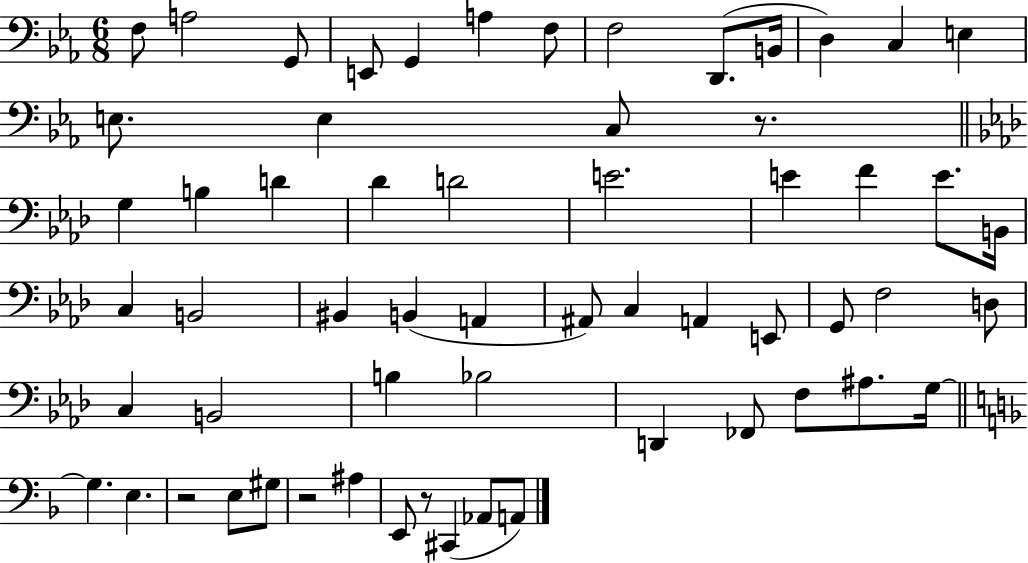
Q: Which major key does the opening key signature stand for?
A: Eb major